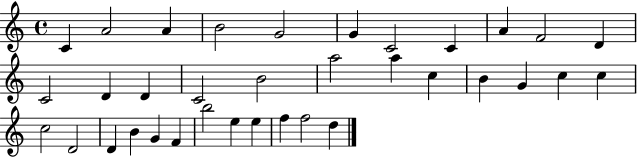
{
  \clef treble
  \time 4/4
  \defaultTimeSignature
  \key c \major
  c'4 a'2 a'4 | b'2 g'2 | g'4 c'2 c'4 | a'4 f'2 d'4 | \break c'2 d'4 d'4 | c'2 b'2 | a''2 a''4 c''4 | b'4 g'4 c''4 c''4 | \break c''2 d'2 | d'4 b'4 g'4 f'4 | b''2 e''4 e''4 | f''4 f''2 d''4 | \break \bar "|."
}